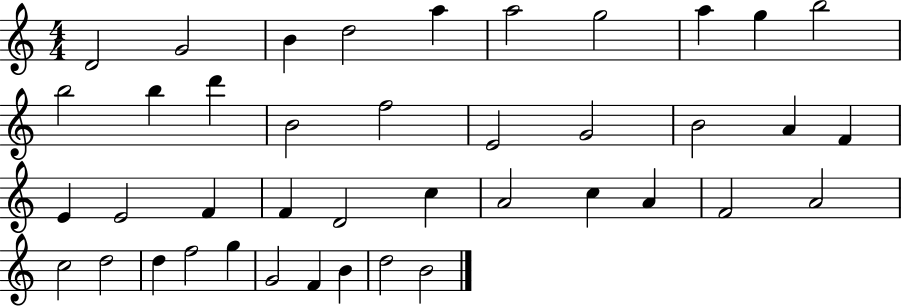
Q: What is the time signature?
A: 4/4